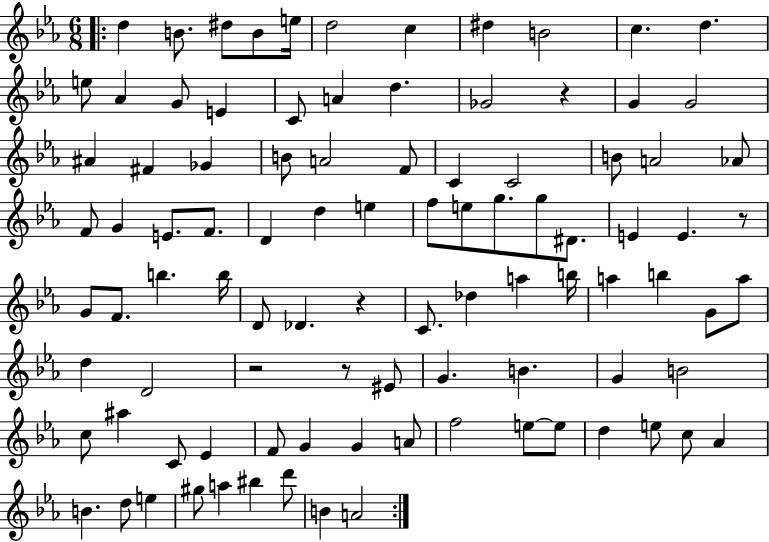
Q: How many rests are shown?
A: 5